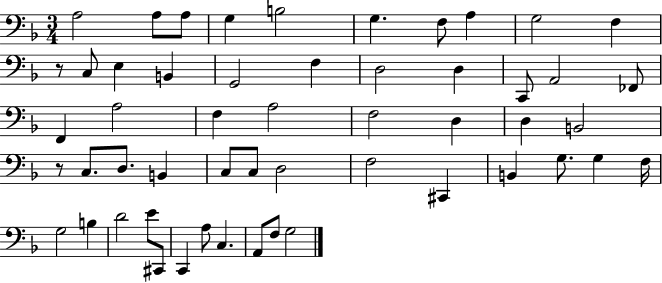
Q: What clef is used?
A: bass